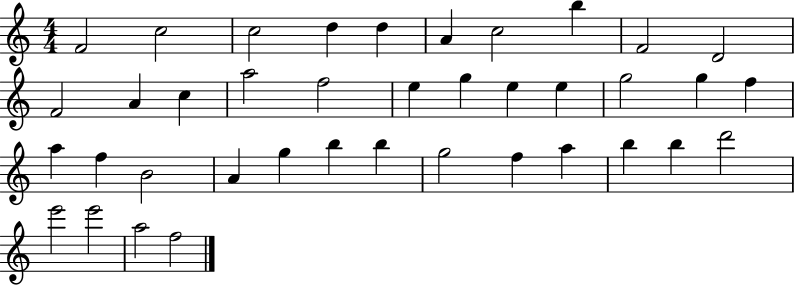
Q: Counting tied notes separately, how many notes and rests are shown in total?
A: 39